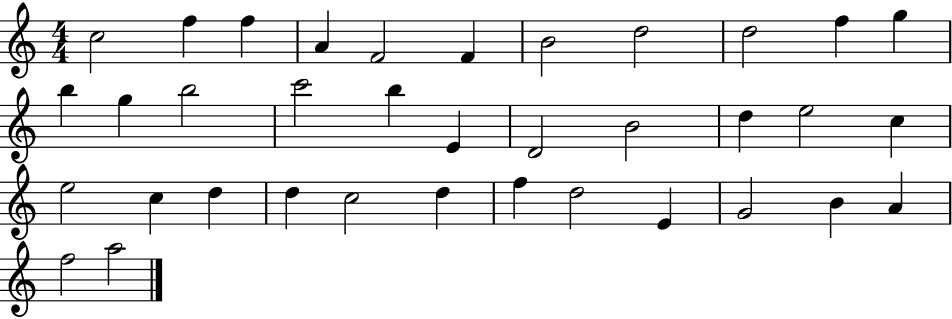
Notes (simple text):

C5/h F5/q F5/q A4/q F4/h F4/q B4/h D5/h D5/h F5/q G5/q B5/q G5/q B5/h C6/h B5/q E4/q D4/h B4/h D5/q E5/h C5/q E5/h C5/q D5/q D5/q C5/h D5/q F5/q D5/h E4/q G4/h B4/q A4/q F5/h A5/h